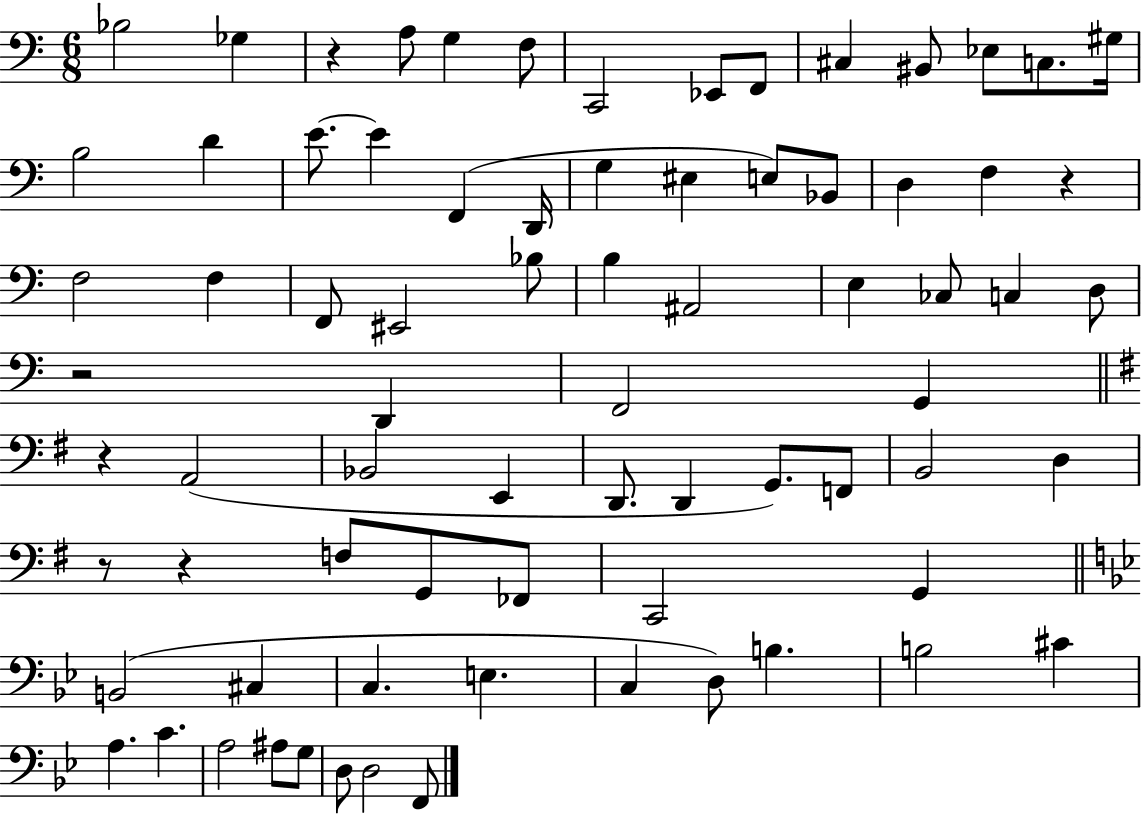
{
  \clef bass
  \numericTimeSignature
  \time 6/8
  \key c \major
  bes2 ges4 | r4 a8 g4 f8 | c,2 ees,8 f,8 | cis4 bis,8 ees8 c8. gis16 | \break b2 d'4 | e'8.~ e'4 f,4( d,16 | g4 eis4 e8) bes,8 | d4 f4 r4 | \break f2 f4 | f,8 eis,2 bes8 | b4 ais,2 | e4 ces8 c4 d8 | \break r2 d,4 | f,2 g,4 | \bar "||" \break \key g \major r4 a,2( | bes,2 e,4 | d,8. d,4 g,8.) f,8 | b,2 d4 | \break r8 r4 f8 g,8 fes,8 | c,2 g,4 | \bar "||" \break \key bes \major b,2( cis4 | c4. e4. | c4 d8) b4. | b2 cis'4 | \break a4. c'4. | a2 ais8 g8 | d8 d2 f,8 | \bar "|."
}